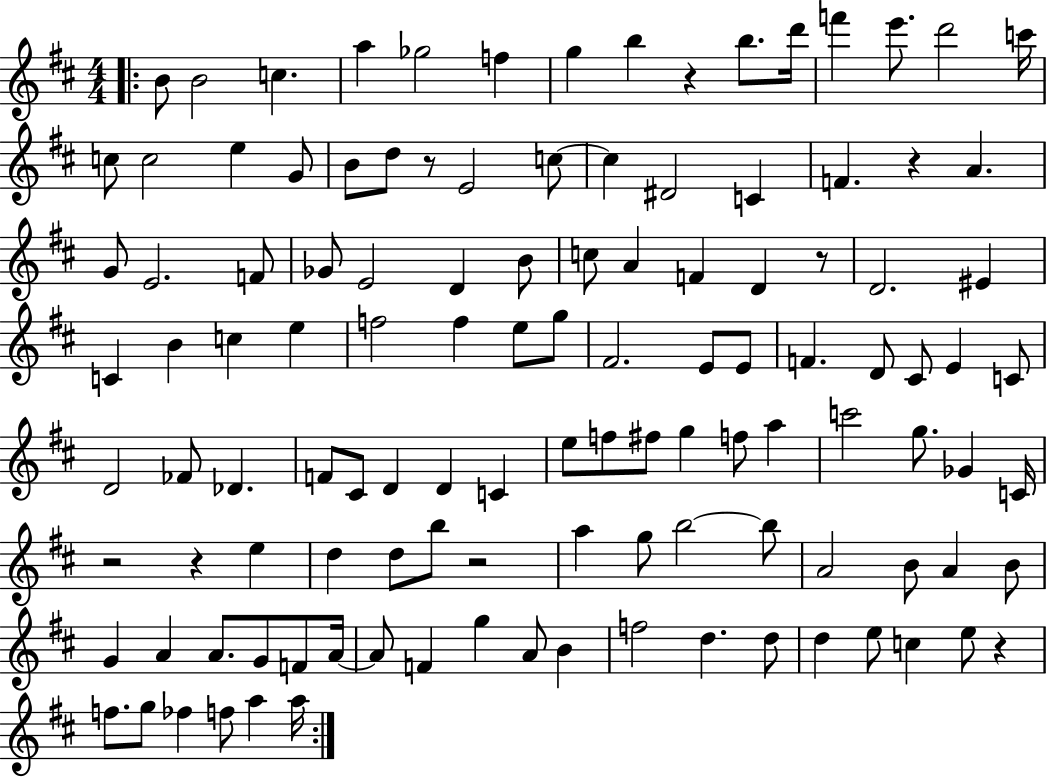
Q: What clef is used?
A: treble